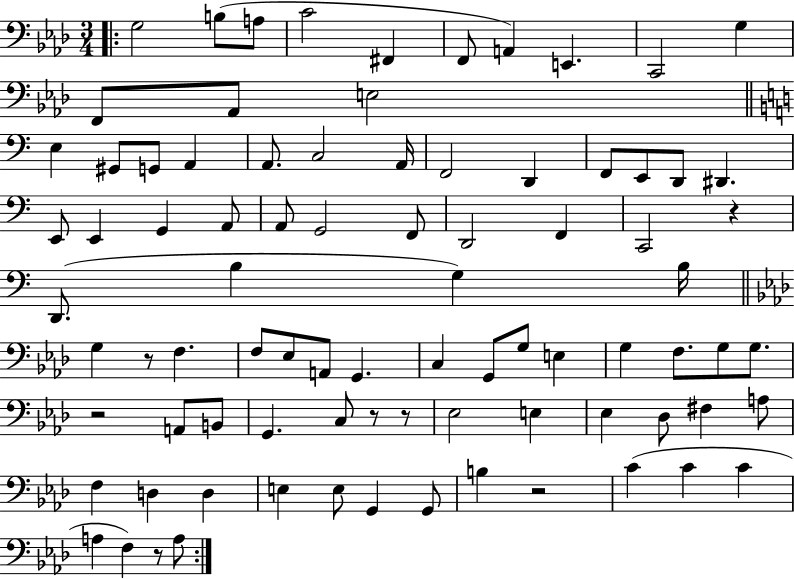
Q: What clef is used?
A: bass